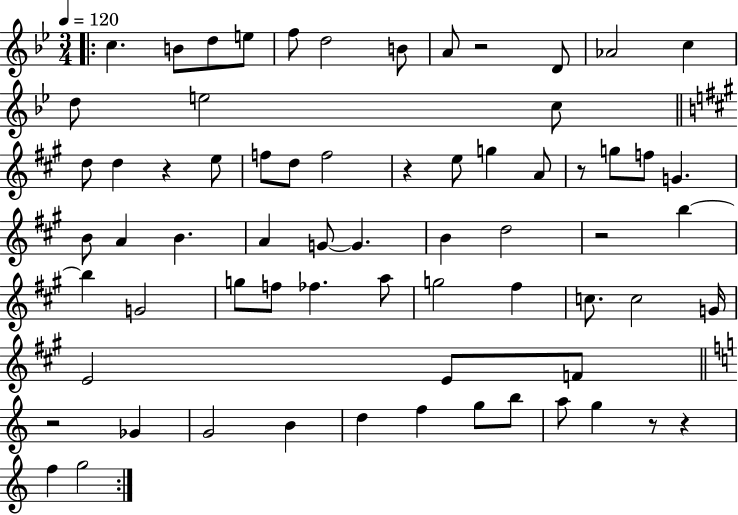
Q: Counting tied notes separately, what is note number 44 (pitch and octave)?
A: C5